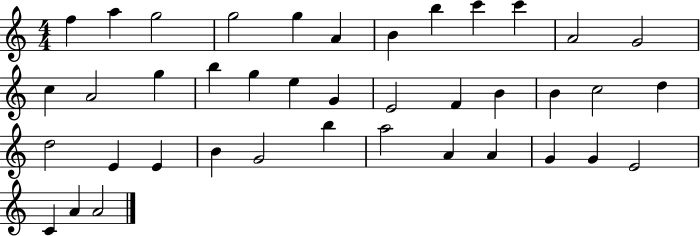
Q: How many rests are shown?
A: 0